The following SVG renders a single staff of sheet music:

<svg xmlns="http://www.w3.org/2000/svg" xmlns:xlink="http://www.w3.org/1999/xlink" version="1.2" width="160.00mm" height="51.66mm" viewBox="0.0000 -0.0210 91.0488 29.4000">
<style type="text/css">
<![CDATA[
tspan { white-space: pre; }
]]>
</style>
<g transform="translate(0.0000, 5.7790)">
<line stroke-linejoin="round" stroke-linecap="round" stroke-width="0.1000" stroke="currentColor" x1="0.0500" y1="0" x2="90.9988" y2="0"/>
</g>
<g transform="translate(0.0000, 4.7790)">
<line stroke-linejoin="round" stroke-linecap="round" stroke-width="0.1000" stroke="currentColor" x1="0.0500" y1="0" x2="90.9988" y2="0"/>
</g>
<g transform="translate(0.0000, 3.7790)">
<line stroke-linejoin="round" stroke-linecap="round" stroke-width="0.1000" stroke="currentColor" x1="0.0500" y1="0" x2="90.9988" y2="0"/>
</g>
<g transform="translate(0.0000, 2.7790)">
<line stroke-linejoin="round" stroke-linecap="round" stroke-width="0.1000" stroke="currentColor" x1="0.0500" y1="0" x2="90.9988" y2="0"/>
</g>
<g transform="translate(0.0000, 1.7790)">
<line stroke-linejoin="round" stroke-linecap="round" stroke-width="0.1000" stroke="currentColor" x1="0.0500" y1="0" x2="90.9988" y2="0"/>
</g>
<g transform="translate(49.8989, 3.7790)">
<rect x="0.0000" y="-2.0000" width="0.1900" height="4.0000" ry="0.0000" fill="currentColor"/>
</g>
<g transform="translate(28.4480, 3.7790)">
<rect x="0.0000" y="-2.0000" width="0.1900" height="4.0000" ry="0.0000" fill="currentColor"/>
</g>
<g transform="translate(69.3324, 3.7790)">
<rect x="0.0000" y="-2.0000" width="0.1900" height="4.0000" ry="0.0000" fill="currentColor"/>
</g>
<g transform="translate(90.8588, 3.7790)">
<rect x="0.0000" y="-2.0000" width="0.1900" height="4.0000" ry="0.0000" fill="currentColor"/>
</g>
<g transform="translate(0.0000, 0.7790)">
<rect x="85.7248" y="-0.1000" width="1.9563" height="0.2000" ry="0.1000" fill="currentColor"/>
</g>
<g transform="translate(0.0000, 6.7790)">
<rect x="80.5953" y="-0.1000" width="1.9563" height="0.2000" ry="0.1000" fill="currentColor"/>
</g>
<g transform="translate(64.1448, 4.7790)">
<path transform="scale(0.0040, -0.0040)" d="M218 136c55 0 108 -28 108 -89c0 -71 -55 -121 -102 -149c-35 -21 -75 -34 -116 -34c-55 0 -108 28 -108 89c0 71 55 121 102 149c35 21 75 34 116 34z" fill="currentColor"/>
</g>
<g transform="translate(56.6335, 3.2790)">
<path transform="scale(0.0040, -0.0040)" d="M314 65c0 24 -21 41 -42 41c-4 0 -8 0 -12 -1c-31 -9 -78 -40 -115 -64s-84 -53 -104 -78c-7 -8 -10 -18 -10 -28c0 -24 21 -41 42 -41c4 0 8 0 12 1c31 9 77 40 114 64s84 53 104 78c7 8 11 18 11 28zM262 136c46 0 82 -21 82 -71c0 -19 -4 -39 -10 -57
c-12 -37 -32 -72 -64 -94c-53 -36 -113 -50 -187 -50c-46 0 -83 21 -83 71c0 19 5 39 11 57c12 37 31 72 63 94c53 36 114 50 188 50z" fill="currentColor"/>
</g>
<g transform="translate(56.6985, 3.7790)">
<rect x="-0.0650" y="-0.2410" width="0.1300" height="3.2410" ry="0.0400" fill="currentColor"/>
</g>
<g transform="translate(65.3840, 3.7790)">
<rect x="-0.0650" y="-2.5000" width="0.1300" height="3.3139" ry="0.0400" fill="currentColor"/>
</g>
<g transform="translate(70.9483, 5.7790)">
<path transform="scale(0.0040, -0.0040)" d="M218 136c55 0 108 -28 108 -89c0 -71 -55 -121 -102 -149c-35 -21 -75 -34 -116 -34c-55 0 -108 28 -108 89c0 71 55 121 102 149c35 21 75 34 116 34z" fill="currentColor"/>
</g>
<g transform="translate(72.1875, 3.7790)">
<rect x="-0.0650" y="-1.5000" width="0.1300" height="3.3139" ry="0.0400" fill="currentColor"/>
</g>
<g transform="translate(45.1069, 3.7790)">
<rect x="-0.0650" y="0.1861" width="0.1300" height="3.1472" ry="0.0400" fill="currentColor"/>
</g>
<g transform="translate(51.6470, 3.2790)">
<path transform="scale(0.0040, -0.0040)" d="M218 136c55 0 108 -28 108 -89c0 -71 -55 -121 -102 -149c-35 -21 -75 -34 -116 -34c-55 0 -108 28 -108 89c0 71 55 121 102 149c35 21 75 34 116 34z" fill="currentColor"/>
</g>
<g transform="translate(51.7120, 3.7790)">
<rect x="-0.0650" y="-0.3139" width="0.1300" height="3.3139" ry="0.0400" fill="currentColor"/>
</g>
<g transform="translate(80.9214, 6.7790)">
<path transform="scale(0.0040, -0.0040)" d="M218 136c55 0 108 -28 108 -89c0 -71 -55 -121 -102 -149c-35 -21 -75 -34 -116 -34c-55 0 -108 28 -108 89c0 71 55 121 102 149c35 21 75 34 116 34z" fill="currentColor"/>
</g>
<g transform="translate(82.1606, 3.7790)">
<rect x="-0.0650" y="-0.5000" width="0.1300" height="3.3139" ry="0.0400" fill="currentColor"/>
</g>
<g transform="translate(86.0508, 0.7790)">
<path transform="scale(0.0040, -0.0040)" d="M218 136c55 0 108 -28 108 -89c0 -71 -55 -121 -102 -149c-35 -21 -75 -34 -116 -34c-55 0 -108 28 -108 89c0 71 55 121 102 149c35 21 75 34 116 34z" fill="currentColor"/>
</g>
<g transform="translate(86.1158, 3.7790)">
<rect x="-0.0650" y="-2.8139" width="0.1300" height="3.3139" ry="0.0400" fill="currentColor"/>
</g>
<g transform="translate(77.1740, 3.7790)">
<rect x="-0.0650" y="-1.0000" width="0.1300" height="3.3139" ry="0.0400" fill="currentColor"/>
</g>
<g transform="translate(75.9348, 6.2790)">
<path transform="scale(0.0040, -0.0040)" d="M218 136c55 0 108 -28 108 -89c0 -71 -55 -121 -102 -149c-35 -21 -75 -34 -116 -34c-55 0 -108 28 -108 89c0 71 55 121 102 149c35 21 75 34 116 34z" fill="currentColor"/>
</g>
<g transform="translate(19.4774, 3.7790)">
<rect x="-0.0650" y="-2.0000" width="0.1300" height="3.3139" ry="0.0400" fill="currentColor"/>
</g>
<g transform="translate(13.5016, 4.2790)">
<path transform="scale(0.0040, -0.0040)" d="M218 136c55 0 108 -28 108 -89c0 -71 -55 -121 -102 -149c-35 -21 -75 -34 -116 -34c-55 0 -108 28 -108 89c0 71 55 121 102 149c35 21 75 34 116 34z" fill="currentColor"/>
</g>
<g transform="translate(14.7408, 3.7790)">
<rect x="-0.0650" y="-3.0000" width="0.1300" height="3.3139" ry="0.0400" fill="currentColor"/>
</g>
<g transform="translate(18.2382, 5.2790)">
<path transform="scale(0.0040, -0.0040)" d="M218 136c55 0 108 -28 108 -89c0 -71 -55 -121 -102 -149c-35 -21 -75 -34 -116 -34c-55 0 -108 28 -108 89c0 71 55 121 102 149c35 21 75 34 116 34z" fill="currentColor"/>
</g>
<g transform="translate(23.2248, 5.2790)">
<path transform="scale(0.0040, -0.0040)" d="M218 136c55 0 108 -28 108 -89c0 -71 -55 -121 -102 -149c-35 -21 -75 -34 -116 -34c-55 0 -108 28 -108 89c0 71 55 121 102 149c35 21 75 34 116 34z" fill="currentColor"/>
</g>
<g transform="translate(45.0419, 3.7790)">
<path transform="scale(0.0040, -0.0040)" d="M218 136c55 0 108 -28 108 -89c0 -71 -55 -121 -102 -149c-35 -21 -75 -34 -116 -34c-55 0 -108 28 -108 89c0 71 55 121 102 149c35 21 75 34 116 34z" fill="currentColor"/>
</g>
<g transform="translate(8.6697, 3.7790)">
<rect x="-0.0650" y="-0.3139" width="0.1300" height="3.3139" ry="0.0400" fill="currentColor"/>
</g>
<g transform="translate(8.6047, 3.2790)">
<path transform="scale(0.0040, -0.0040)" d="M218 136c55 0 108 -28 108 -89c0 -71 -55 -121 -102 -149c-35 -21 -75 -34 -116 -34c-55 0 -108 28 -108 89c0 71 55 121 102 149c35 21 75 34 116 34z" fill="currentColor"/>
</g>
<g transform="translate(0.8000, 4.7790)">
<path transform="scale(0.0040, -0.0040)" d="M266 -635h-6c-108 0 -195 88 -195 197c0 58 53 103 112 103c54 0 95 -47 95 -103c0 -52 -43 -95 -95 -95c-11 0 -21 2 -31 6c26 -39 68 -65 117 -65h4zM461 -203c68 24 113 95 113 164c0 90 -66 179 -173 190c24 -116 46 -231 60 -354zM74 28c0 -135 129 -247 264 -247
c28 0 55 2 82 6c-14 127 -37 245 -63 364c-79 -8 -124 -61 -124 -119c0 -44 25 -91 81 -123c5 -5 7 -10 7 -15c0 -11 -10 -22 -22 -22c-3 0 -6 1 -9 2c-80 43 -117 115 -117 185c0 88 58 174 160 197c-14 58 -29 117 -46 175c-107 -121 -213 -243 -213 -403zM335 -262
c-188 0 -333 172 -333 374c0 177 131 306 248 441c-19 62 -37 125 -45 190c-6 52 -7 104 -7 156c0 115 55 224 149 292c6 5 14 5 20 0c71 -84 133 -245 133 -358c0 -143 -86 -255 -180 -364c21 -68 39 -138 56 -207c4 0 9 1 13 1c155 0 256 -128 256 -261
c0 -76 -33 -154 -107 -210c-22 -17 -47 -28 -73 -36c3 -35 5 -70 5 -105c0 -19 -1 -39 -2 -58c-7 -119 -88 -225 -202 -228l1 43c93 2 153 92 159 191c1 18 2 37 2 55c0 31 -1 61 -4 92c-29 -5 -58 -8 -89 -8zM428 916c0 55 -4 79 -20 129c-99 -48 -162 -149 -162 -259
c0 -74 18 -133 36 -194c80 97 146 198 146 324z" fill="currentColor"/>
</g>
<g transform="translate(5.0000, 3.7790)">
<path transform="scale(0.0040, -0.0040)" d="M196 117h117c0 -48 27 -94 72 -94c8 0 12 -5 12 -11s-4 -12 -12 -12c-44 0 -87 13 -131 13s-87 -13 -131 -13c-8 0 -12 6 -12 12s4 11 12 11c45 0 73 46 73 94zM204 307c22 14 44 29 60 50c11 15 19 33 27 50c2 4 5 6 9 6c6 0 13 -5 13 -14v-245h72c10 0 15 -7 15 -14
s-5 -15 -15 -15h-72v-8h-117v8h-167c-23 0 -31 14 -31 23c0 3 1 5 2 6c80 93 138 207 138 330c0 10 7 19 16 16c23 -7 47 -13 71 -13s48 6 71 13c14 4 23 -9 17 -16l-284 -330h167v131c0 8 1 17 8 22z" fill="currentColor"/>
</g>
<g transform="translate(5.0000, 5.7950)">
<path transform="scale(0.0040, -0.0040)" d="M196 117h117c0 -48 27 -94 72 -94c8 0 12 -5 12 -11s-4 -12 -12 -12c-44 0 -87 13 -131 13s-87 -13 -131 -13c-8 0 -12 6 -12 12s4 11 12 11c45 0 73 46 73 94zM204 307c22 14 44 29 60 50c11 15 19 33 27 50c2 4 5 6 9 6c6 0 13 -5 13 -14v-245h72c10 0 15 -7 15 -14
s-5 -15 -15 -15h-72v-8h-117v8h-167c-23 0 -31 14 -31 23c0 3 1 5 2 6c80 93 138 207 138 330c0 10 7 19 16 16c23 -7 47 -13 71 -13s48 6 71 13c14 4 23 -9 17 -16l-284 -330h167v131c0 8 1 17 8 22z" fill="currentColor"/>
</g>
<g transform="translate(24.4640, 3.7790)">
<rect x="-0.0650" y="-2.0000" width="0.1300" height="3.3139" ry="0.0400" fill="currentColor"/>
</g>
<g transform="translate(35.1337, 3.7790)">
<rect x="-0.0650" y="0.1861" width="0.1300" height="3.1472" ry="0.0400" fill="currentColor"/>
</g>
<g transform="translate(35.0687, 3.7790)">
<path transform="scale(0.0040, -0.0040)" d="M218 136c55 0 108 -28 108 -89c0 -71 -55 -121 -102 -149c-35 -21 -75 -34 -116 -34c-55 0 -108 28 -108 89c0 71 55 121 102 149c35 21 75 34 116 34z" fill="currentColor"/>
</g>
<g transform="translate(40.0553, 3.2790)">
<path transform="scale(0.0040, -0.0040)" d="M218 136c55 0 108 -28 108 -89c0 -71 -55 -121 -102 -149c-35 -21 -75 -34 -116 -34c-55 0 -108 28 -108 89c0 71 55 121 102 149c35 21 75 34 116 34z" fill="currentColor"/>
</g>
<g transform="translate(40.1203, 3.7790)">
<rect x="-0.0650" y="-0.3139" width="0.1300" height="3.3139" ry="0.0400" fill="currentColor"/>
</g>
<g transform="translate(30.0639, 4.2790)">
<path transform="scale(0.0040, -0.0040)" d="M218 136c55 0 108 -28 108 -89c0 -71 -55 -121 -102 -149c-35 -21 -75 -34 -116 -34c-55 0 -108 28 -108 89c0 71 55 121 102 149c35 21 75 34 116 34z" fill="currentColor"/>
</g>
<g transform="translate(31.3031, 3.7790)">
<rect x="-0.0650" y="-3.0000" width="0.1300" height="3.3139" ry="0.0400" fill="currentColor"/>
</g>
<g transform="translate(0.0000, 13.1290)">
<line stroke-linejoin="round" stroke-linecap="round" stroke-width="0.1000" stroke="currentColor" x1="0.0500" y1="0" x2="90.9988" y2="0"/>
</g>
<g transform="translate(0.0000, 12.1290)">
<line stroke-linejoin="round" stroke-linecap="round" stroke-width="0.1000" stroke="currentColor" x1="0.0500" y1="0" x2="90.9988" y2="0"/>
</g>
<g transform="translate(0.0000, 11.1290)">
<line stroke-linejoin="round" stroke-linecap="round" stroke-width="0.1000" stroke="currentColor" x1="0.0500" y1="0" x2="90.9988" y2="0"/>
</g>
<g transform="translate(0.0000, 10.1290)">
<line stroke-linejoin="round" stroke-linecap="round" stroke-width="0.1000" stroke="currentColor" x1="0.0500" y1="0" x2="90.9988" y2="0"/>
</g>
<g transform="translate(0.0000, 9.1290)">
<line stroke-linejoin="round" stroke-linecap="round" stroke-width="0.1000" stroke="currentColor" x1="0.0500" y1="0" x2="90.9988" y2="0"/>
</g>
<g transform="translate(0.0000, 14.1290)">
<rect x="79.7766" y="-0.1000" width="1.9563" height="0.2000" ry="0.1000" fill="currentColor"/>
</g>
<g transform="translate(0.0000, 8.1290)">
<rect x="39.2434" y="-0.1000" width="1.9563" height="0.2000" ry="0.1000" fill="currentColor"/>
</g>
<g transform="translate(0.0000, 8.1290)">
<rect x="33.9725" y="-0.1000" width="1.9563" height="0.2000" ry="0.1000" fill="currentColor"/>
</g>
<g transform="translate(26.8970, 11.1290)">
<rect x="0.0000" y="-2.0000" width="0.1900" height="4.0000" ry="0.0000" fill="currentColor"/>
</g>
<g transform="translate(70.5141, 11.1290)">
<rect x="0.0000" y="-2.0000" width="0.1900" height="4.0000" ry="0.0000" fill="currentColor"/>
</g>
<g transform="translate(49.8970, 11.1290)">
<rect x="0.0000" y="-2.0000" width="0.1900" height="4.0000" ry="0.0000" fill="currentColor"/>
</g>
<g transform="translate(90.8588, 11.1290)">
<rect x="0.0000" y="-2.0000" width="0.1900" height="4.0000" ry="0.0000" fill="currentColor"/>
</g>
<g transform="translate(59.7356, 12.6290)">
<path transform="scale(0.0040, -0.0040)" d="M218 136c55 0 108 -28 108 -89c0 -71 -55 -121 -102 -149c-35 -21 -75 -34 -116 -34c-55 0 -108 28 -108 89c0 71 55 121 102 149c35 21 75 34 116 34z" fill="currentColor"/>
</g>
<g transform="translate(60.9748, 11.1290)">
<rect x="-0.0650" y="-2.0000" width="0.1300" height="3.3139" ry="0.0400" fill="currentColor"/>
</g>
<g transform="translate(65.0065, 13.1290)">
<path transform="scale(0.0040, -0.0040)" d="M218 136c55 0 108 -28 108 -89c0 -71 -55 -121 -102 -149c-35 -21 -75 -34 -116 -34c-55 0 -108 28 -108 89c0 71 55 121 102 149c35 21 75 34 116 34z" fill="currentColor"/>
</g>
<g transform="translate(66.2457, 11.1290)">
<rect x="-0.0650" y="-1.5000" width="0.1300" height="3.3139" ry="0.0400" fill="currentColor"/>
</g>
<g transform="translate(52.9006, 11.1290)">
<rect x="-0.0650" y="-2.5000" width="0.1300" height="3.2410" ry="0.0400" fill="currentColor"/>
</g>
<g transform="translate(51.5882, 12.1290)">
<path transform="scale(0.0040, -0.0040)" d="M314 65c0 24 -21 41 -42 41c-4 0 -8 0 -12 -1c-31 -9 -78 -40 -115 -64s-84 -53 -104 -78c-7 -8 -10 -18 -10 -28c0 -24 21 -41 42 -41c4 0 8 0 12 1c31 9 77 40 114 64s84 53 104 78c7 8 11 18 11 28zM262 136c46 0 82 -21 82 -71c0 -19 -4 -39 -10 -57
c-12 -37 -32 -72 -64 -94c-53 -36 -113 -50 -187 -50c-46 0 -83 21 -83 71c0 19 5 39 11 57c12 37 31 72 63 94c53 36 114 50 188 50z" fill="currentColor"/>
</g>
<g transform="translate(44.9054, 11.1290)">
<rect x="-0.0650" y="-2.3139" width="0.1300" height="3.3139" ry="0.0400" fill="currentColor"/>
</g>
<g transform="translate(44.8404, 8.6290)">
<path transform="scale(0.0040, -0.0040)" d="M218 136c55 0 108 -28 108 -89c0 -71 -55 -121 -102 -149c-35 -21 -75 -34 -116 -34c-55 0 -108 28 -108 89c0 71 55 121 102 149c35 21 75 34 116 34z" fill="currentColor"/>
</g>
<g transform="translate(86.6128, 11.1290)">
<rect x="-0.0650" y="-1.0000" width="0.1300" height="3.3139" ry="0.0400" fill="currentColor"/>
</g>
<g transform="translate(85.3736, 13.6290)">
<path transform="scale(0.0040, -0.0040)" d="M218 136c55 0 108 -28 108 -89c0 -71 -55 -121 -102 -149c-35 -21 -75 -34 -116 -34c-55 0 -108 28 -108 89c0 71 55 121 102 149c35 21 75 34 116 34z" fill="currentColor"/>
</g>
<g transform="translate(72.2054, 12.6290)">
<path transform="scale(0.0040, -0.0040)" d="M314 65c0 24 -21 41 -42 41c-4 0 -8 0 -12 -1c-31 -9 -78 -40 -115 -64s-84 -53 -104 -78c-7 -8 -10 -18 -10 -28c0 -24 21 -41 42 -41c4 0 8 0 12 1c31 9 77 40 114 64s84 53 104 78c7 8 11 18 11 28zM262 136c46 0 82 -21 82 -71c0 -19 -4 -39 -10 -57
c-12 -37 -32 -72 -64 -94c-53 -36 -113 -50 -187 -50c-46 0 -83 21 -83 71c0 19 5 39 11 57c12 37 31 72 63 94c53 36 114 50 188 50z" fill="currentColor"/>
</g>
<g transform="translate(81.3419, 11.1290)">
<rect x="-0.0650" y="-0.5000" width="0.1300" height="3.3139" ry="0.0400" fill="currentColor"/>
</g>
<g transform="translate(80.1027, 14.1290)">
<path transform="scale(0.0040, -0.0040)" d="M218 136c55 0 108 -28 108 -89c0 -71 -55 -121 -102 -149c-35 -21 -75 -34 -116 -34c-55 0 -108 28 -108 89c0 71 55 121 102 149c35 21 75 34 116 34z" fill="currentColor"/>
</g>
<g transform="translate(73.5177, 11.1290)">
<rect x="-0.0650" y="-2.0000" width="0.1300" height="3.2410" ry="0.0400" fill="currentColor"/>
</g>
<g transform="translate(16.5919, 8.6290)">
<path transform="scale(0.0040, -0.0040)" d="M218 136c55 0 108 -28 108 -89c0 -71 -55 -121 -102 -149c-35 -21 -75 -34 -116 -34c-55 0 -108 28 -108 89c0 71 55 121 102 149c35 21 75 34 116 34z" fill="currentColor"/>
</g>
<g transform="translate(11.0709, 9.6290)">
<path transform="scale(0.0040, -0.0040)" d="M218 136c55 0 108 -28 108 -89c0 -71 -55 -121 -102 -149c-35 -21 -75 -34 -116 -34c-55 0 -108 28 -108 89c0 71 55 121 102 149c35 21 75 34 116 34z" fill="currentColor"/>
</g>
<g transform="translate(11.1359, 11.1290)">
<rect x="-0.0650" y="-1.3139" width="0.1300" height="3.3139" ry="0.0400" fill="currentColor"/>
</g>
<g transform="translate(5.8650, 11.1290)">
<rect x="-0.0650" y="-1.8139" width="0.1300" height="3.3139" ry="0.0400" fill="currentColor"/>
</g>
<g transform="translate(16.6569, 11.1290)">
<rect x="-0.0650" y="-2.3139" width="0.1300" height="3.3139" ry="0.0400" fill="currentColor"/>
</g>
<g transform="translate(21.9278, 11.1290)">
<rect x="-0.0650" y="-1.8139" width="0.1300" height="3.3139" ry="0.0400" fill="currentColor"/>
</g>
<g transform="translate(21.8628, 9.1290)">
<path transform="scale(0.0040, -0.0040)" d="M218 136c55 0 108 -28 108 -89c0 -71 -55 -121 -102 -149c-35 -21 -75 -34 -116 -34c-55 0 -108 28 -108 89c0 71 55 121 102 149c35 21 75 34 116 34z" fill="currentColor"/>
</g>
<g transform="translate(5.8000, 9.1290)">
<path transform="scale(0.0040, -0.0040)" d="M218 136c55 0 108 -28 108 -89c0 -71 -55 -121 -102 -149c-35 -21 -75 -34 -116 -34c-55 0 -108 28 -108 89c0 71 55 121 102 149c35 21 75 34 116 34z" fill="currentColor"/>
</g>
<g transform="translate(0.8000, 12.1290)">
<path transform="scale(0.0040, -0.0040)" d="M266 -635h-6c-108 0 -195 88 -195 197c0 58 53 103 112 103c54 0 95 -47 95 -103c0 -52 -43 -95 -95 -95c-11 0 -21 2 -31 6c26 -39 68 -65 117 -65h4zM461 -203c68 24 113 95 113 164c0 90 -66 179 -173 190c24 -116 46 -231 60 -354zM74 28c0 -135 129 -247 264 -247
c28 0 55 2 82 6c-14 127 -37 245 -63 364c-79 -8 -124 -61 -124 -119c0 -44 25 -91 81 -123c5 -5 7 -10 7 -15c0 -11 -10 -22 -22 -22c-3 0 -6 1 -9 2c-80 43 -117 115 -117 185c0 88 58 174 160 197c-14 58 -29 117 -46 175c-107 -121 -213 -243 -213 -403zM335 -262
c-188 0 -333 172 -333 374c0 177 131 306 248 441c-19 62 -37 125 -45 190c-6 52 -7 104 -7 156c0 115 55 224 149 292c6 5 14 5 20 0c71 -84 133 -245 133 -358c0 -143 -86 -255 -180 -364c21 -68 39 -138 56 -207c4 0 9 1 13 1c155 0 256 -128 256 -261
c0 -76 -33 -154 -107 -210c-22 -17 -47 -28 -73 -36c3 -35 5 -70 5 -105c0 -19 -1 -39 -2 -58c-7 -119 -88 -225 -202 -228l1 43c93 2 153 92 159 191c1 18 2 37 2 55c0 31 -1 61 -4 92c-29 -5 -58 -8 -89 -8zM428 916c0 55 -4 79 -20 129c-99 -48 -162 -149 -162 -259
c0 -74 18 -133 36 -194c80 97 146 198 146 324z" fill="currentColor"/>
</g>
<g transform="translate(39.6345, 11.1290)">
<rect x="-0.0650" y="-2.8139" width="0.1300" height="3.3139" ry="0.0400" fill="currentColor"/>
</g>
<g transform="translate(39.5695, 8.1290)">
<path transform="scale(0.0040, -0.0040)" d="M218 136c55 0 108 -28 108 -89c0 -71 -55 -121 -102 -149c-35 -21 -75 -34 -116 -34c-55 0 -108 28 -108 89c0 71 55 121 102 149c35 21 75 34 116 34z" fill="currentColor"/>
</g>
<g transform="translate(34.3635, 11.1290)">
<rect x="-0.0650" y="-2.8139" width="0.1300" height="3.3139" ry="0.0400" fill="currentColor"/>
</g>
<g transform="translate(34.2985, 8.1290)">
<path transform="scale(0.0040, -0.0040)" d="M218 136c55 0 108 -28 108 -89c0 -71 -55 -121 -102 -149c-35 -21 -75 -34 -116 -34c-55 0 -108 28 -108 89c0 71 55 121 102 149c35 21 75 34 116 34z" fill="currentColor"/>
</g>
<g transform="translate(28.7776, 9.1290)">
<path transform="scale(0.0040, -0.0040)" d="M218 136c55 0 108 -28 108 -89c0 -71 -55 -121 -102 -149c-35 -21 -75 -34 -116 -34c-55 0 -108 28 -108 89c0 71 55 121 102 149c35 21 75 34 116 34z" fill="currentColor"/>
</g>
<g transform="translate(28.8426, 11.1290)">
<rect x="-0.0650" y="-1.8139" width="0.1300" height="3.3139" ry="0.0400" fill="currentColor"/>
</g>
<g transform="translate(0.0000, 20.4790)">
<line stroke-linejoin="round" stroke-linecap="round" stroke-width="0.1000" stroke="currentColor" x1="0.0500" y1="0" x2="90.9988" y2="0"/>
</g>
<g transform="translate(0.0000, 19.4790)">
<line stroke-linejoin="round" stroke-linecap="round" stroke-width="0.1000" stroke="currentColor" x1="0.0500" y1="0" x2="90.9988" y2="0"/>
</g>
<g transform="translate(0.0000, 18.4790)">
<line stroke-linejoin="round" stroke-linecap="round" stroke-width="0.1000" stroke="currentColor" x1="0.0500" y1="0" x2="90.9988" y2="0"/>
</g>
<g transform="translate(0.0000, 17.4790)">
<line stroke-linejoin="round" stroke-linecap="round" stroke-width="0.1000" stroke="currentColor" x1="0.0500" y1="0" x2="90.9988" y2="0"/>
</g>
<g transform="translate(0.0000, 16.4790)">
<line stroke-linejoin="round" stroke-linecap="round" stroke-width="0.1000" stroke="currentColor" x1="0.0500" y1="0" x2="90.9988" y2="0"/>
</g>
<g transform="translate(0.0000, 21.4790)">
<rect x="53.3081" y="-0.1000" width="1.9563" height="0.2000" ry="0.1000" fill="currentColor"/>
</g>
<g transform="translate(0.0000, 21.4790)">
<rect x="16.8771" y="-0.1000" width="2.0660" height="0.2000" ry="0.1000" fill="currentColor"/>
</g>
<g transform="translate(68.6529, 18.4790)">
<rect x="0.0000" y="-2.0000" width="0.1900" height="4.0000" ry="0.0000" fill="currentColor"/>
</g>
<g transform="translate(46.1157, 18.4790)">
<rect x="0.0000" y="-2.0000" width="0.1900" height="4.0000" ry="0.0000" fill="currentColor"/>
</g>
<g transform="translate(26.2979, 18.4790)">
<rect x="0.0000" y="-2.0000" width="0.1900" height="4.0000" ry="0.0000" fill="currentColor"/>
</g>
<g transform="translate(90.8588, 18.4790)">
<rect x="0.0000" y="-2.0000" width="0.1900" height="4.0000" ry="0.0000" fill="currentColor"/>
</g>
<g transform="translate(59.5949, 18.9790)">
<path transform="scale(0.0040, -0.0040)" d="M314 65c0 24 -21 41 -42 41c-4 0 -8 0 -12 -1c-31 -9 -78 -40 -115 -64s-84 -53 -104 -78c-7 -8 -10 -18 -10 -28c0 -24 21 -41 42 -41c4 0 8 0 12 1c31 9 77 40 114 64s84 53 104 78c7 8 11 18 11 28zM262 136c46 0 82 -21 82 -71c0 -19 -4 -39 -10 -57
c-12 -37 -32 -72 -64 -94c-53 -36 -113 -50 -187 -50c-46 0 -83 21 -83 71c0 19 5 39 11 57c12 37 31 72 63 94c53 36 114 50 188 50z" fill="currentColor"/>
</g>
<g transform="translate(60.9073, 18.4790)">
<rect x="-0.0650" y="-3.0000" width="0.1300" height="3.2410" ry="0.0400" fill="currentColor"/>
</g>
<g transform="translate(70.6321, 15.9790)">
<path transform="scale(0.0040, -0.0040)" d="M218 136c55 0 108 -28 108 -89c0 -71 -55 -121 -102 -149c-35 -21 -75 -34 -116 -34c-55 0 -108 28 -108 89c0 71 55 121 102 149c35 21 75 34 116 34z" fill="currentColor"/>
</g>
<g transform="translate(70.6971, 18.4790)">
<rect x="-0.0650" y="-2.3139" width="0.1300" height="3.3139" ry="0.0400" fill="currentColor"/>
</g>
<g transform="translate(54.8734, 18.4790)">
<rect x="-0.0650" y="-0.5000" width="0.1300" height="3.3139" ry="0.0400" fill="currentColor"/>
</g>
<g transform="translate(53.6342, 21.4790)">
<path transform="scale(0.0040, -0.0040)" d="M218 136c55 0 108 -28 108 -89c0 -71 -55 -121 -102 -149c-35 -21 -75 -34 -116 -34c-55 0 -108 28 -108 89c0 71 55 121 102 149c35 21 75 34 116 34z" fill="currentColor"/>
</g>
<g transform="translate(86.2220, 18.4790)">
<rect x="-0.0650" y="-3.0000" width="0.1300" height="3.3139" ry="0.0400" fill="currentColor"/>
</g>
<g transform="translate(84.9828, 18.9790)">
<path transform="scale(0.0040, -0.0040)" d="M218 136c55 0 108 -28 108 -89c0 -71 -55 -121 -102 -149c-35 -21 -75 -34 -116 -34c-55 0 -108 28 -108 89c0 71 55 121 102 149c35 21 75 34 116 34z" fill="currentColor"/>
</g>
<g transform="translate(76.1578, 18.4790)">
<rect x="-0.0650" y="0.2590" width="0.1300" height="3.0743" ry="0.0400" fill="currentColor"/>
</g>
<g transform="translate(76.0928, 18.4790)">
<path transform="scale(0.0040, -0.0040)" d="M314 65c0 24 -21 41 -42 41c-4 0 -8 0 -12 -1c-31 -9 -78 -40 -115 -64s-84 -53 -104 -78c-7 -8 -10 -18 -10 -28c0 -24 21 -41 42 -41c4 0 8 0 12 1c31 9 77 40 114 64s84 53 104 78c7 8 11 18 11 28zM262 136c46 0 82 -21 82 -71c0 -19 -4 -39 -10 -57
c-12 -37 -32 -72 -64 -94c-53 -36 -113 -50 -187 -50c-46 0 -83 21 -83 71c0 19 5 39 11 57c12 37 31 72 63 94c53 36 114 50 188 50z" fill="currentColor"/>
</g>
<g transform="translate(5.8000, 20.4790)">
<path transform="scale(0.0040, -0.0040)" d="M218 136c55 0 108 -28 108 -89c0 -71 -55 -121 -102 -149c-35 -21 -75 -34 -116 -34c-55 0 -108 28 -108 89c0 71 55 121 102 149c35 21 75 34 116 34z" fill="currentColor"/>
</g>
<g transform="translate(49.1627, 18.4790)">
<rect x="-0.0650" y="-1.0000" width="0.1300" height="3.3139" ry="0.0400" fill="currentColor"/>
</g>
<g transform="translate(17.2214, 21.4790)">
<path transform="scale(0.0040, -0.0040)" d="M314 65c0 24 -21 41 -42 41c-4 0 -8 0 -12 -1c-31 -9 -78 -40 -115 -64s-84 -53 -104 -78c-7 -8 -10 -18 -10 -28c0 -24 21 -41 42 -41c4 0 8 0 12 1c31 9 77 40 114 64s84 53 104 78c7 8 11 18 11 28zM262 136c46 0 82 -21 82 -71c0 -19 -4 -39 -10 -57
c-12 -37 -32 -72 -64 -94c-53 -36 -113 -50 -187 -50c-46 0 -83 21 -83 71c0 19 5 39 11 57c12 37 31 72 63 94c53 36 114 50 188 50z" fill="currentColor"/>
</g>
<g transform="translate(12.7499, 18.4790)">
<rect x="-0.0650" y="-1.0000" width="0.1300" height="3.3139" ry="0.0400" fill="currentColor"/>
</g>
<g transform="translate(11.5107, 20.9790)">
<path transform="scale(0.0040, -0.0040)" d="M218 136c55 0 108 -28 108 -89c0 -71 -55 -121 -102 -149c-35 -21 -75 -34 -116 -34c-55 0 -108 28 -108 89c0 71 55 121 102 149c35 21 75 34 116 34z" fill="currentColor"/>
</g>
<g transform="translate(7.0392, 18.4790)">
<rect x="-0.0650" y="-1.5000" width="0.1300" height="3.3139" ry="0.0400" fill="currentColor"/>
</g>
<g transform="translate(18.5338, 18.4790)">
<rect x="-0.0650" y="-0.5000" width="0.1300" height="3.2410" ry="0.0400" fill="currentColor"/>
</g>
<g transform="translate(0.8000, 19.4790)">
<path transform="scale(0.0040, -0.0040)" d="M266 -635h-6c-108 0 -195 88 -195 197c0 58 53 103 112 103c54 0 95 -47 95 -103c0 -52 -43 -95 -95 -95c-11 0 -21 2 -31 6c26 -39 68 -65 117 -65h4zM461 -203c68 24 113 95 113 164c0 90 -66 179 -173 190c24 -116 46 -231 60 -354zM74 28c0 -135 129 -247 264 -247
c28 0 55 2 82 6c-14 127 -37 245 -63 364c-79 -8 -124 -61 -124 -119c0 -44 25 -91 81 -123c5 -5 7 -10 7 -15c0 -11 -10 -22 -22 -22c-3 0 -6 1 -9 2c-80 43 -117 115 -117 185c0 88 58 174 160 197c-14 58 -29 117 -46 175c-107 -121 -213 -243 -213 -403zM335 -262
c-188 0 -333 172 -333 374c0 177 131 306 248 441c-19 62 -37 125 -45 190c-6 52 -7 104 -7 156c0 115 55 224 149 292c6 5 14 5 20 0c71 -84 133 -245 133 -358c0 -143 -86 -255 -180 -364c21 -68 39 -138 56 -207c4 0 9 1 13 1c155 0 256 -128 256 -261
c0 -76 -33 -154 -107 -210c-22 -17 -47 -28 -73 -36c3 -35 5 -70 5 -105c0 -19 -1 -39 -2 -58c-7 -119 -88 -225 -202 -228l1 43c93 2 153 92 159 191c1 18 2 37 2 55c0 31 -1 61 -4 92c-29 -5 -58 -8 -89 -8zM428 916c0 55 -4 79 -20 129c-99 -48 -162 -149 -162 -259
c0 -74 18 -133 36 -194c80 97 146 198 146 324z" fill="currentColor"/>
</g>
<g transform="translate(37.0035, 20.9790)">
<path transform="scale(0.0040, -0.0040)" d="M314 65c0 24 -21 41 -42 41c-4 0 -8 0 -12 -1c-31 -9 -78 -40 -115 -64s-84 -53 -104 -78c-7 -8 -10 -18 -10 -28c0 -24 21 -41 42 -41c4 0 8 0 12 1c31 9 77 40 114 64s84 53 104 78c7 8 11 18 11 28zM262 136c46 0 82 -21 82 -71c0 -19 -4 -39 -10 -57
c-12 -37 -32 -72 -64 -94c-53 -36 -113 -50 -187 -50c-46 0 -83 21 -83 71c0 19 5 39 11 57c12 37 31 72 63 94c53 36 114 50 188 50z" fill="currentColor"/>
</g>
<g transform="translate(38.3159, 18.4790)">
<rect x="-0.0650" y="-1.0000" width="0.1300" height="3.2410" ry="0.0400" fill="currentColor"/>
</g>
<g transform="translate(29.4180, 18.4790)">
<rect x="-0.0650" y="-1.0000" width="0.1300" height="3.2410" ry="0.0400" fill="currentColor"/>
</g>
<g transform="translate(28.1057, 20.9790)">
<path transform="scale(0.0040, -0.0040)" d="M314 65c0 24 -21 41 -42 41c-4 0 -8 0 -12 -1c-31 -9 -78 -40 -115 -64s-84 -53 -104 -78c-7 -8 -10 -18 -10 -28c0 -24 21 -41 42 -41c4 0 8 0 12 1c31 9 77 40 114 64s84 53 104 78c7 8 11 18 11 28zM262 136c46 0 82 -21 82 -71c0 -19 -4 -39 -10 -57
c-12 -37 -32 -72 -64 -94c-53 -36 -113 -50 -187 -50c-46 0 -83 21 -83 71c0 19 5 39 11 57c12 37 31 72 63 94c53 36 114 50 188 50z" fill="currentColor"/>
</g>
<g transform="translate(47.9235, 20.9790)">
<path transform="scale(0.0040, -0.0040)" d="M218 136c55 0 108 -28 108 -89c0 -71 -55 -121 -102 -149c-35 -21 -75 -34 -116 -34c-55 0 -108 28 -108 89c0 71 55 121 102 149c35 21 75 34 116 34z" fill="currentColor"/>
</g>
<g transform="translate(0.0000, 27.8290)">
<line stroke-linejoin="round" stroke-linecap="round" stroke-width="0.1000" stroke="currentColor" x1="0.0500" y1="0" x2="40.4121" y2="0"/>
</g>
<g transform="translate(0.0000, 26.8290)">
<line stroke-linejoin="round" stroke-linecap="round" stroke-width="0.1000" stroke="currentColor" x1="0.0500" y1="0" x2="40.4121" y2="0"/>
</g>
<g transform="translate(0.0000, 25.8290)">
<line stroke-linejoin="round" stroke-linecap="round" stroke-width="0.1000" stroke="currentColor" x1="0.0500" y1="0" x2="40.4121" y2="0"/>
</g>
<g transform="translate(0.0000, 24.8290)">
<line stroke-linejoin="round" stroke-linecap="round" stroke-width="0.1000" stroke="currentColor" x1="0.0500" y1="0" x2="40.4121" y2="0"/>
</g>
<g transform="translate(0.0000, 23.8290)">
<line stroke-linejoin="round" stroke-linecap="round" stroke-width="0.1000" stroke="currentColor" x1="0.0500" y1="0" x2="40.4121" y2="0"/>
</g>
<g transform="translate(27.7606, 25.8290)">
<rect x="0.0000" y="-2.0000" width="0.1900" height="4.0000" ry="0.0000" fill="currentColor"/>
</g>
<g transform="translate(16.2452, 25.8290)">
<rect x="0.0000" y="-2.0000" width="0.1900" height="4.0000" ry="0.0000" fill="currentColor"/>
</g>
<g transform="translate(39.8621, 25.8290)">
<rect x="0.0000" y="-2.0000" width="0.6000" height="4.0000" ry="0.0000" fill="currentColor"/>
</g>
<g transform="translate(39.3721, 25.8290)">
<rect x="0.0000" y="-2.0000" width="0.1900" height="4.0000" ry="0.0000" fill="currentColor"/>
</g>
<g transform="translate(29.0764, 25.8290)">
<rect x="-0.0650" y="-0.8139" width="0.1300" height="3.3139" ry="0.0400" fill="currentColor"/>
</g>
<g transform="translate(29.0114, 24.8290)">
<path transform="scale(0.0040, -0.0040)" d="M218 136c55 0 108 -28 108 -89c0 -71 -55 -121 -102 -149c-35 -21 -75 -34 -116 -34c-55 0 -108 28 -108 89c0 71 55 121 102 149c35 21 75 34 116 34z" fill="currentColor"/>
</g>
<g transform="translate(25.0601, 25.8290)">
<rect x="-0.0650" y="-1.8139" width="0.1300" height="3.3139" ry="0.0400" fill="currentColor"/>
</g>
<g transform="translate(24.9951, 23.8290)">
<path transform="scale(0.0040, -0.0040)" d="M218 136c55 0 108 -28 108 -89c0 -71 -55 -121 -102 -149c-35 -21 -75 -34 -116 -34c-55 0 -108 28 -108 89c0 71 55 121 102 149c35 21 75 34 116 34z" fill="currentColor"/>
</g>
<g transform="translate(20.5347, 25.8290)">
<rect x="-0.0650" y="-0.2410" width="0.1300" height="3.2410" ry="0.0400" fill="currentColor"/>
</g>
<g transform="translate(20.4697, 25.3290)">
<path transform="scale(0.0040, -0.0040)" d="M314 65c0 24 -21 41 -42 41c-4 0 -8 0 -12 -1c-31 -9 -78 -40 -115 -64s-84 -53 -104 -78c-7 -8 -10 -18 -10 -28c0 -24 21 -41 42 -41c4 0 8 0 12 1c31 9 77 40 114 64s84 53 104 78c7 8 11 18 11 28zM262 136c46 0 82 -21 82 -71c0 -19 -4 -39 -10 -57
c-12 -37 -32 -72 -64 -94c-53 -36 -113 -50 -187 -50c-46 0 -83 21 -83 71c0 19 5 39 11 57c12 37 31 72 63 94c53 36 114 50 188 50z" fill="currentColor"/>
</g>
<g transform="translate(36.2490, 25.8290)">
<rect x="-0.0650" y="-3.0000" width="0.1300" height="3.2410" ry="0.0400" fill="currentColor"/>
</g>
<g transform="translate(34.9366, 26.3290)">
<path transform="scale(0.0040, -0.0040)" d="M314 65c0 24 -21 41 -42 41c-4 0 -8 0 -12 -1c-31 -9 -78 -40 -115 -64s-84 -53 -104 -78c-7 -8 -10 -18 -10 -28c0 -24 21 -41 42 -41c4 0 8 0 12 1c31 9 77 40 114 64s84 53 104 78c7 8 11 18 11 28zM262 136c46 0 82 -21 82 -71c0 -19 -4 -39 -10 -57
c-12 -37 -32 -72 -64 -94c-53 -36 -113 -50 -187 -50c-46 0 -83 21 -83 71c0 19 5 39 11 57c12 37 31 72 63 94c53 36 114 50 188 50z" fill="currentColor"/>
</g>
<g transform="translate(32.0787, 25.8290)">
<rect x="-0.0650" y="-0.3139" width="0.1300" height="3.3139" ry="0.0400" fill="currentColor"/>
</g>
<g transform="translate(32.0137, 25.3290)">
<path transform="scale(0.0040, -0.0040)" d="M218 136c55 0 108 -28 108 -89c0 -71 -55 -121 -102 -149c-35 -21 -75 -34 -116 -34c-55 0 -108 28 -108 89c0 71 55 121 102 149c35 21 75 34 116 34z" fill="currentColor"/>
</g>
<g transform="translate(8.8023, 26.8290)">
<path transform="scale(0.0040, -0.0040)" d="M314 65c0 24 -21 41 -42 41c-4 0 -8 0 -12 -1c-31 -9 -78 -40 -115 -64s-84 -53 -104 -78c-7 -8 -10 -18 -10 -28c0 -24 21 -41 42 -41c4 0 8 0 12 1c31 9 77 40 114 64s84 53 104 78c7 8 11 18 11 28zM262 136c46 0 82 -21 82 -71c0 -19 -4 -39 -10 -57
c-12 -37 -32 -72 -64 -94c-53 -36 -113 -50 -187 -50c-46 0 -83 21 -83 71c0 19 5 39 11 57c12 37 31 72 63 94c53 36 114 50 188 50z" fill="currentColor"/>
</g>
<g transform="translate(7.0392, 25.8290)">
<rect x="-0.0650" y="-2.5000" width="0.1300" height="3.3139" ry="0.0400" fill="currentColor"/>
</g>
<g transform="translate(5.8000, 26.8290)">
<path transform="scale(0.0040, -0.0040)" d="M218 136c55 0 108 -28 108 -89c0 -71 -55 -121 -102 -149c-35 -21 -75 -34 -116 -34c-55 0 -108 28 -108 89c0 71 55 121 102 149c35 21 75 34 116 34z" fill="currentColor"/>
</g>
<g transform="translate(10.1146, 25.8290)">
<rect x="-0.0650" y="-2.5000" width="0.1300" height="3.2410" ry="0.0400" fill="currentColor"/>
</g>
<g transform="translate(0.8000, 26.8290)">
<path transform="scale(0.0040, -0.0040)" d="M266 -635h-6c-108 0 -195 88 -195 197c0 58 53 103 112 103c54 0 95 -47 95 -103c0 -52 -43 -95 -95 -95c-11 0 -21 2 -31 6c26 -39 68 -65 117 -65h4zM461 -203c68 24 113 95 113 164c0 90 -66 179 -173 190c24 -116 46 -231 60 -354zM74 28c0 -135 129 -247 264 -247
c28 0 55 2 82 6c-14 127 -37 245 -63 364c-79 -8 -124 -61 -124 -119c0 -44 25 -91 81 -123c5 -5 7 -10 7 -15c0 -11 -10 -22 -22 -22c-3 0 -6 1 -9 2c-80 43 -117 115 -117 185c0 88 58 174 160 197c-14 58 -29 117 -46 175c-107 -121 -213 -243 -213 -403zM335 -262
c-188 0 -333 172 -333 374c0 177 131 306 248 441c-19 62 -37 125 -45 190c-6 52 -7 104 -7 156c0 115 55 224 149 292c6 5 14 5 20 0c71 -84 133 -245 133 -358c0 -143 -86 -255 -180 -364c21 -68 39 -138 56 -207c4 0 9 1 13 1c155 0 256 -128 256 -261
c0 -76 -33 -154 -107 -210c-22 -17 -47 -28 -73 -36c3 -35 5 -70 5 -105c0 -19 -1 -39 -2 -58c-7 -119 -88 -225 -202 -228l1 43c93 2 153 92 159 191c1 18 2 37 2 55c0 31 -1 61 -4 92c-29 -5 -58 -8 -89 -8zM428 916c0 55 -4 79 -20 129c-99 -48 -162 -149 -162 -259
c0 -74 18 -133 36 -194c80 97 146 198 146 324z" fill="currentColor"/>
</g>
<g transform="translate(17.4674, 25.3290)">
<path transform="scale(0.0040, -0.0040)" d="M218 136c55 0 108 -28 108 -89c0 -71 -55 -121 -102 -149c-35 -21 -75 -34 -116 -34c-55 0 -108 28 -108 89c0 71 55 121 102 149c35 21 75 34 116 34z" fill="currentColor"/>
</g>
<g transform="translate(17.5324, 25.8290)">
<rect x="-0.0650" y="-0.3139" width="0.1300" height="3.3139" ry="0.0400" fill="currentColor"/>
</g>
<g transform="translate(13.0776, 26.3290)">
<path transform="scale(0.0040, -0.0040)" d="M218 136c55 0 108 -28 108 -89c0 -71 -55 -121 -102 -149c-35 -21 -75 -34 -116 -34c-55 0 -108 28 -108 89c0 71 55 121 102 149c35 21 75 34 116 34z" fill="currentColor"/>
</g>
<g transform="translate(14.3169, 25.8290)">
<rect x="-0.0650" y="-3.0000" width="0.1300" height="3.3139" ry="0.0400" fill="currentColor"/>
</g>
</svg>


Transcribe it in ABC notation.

X:1
T:
M:4/4
L:1/8
K:C
c2 A2 F2 F2 | A2 B2 c2 B2 | c2 c4 G2 | E2 D2 C2 a2 |
f2 e2 g2 f2 | f2 a2 a2 g2 | G4 F2 E2 | F4 C2 D2 |
E2 D2 C4 | D4 D4 | D2 C2 A4 | g2 B4 A2 |
G2 G4 A2 | c2 c4 f2 | d2 c2 A4 |]